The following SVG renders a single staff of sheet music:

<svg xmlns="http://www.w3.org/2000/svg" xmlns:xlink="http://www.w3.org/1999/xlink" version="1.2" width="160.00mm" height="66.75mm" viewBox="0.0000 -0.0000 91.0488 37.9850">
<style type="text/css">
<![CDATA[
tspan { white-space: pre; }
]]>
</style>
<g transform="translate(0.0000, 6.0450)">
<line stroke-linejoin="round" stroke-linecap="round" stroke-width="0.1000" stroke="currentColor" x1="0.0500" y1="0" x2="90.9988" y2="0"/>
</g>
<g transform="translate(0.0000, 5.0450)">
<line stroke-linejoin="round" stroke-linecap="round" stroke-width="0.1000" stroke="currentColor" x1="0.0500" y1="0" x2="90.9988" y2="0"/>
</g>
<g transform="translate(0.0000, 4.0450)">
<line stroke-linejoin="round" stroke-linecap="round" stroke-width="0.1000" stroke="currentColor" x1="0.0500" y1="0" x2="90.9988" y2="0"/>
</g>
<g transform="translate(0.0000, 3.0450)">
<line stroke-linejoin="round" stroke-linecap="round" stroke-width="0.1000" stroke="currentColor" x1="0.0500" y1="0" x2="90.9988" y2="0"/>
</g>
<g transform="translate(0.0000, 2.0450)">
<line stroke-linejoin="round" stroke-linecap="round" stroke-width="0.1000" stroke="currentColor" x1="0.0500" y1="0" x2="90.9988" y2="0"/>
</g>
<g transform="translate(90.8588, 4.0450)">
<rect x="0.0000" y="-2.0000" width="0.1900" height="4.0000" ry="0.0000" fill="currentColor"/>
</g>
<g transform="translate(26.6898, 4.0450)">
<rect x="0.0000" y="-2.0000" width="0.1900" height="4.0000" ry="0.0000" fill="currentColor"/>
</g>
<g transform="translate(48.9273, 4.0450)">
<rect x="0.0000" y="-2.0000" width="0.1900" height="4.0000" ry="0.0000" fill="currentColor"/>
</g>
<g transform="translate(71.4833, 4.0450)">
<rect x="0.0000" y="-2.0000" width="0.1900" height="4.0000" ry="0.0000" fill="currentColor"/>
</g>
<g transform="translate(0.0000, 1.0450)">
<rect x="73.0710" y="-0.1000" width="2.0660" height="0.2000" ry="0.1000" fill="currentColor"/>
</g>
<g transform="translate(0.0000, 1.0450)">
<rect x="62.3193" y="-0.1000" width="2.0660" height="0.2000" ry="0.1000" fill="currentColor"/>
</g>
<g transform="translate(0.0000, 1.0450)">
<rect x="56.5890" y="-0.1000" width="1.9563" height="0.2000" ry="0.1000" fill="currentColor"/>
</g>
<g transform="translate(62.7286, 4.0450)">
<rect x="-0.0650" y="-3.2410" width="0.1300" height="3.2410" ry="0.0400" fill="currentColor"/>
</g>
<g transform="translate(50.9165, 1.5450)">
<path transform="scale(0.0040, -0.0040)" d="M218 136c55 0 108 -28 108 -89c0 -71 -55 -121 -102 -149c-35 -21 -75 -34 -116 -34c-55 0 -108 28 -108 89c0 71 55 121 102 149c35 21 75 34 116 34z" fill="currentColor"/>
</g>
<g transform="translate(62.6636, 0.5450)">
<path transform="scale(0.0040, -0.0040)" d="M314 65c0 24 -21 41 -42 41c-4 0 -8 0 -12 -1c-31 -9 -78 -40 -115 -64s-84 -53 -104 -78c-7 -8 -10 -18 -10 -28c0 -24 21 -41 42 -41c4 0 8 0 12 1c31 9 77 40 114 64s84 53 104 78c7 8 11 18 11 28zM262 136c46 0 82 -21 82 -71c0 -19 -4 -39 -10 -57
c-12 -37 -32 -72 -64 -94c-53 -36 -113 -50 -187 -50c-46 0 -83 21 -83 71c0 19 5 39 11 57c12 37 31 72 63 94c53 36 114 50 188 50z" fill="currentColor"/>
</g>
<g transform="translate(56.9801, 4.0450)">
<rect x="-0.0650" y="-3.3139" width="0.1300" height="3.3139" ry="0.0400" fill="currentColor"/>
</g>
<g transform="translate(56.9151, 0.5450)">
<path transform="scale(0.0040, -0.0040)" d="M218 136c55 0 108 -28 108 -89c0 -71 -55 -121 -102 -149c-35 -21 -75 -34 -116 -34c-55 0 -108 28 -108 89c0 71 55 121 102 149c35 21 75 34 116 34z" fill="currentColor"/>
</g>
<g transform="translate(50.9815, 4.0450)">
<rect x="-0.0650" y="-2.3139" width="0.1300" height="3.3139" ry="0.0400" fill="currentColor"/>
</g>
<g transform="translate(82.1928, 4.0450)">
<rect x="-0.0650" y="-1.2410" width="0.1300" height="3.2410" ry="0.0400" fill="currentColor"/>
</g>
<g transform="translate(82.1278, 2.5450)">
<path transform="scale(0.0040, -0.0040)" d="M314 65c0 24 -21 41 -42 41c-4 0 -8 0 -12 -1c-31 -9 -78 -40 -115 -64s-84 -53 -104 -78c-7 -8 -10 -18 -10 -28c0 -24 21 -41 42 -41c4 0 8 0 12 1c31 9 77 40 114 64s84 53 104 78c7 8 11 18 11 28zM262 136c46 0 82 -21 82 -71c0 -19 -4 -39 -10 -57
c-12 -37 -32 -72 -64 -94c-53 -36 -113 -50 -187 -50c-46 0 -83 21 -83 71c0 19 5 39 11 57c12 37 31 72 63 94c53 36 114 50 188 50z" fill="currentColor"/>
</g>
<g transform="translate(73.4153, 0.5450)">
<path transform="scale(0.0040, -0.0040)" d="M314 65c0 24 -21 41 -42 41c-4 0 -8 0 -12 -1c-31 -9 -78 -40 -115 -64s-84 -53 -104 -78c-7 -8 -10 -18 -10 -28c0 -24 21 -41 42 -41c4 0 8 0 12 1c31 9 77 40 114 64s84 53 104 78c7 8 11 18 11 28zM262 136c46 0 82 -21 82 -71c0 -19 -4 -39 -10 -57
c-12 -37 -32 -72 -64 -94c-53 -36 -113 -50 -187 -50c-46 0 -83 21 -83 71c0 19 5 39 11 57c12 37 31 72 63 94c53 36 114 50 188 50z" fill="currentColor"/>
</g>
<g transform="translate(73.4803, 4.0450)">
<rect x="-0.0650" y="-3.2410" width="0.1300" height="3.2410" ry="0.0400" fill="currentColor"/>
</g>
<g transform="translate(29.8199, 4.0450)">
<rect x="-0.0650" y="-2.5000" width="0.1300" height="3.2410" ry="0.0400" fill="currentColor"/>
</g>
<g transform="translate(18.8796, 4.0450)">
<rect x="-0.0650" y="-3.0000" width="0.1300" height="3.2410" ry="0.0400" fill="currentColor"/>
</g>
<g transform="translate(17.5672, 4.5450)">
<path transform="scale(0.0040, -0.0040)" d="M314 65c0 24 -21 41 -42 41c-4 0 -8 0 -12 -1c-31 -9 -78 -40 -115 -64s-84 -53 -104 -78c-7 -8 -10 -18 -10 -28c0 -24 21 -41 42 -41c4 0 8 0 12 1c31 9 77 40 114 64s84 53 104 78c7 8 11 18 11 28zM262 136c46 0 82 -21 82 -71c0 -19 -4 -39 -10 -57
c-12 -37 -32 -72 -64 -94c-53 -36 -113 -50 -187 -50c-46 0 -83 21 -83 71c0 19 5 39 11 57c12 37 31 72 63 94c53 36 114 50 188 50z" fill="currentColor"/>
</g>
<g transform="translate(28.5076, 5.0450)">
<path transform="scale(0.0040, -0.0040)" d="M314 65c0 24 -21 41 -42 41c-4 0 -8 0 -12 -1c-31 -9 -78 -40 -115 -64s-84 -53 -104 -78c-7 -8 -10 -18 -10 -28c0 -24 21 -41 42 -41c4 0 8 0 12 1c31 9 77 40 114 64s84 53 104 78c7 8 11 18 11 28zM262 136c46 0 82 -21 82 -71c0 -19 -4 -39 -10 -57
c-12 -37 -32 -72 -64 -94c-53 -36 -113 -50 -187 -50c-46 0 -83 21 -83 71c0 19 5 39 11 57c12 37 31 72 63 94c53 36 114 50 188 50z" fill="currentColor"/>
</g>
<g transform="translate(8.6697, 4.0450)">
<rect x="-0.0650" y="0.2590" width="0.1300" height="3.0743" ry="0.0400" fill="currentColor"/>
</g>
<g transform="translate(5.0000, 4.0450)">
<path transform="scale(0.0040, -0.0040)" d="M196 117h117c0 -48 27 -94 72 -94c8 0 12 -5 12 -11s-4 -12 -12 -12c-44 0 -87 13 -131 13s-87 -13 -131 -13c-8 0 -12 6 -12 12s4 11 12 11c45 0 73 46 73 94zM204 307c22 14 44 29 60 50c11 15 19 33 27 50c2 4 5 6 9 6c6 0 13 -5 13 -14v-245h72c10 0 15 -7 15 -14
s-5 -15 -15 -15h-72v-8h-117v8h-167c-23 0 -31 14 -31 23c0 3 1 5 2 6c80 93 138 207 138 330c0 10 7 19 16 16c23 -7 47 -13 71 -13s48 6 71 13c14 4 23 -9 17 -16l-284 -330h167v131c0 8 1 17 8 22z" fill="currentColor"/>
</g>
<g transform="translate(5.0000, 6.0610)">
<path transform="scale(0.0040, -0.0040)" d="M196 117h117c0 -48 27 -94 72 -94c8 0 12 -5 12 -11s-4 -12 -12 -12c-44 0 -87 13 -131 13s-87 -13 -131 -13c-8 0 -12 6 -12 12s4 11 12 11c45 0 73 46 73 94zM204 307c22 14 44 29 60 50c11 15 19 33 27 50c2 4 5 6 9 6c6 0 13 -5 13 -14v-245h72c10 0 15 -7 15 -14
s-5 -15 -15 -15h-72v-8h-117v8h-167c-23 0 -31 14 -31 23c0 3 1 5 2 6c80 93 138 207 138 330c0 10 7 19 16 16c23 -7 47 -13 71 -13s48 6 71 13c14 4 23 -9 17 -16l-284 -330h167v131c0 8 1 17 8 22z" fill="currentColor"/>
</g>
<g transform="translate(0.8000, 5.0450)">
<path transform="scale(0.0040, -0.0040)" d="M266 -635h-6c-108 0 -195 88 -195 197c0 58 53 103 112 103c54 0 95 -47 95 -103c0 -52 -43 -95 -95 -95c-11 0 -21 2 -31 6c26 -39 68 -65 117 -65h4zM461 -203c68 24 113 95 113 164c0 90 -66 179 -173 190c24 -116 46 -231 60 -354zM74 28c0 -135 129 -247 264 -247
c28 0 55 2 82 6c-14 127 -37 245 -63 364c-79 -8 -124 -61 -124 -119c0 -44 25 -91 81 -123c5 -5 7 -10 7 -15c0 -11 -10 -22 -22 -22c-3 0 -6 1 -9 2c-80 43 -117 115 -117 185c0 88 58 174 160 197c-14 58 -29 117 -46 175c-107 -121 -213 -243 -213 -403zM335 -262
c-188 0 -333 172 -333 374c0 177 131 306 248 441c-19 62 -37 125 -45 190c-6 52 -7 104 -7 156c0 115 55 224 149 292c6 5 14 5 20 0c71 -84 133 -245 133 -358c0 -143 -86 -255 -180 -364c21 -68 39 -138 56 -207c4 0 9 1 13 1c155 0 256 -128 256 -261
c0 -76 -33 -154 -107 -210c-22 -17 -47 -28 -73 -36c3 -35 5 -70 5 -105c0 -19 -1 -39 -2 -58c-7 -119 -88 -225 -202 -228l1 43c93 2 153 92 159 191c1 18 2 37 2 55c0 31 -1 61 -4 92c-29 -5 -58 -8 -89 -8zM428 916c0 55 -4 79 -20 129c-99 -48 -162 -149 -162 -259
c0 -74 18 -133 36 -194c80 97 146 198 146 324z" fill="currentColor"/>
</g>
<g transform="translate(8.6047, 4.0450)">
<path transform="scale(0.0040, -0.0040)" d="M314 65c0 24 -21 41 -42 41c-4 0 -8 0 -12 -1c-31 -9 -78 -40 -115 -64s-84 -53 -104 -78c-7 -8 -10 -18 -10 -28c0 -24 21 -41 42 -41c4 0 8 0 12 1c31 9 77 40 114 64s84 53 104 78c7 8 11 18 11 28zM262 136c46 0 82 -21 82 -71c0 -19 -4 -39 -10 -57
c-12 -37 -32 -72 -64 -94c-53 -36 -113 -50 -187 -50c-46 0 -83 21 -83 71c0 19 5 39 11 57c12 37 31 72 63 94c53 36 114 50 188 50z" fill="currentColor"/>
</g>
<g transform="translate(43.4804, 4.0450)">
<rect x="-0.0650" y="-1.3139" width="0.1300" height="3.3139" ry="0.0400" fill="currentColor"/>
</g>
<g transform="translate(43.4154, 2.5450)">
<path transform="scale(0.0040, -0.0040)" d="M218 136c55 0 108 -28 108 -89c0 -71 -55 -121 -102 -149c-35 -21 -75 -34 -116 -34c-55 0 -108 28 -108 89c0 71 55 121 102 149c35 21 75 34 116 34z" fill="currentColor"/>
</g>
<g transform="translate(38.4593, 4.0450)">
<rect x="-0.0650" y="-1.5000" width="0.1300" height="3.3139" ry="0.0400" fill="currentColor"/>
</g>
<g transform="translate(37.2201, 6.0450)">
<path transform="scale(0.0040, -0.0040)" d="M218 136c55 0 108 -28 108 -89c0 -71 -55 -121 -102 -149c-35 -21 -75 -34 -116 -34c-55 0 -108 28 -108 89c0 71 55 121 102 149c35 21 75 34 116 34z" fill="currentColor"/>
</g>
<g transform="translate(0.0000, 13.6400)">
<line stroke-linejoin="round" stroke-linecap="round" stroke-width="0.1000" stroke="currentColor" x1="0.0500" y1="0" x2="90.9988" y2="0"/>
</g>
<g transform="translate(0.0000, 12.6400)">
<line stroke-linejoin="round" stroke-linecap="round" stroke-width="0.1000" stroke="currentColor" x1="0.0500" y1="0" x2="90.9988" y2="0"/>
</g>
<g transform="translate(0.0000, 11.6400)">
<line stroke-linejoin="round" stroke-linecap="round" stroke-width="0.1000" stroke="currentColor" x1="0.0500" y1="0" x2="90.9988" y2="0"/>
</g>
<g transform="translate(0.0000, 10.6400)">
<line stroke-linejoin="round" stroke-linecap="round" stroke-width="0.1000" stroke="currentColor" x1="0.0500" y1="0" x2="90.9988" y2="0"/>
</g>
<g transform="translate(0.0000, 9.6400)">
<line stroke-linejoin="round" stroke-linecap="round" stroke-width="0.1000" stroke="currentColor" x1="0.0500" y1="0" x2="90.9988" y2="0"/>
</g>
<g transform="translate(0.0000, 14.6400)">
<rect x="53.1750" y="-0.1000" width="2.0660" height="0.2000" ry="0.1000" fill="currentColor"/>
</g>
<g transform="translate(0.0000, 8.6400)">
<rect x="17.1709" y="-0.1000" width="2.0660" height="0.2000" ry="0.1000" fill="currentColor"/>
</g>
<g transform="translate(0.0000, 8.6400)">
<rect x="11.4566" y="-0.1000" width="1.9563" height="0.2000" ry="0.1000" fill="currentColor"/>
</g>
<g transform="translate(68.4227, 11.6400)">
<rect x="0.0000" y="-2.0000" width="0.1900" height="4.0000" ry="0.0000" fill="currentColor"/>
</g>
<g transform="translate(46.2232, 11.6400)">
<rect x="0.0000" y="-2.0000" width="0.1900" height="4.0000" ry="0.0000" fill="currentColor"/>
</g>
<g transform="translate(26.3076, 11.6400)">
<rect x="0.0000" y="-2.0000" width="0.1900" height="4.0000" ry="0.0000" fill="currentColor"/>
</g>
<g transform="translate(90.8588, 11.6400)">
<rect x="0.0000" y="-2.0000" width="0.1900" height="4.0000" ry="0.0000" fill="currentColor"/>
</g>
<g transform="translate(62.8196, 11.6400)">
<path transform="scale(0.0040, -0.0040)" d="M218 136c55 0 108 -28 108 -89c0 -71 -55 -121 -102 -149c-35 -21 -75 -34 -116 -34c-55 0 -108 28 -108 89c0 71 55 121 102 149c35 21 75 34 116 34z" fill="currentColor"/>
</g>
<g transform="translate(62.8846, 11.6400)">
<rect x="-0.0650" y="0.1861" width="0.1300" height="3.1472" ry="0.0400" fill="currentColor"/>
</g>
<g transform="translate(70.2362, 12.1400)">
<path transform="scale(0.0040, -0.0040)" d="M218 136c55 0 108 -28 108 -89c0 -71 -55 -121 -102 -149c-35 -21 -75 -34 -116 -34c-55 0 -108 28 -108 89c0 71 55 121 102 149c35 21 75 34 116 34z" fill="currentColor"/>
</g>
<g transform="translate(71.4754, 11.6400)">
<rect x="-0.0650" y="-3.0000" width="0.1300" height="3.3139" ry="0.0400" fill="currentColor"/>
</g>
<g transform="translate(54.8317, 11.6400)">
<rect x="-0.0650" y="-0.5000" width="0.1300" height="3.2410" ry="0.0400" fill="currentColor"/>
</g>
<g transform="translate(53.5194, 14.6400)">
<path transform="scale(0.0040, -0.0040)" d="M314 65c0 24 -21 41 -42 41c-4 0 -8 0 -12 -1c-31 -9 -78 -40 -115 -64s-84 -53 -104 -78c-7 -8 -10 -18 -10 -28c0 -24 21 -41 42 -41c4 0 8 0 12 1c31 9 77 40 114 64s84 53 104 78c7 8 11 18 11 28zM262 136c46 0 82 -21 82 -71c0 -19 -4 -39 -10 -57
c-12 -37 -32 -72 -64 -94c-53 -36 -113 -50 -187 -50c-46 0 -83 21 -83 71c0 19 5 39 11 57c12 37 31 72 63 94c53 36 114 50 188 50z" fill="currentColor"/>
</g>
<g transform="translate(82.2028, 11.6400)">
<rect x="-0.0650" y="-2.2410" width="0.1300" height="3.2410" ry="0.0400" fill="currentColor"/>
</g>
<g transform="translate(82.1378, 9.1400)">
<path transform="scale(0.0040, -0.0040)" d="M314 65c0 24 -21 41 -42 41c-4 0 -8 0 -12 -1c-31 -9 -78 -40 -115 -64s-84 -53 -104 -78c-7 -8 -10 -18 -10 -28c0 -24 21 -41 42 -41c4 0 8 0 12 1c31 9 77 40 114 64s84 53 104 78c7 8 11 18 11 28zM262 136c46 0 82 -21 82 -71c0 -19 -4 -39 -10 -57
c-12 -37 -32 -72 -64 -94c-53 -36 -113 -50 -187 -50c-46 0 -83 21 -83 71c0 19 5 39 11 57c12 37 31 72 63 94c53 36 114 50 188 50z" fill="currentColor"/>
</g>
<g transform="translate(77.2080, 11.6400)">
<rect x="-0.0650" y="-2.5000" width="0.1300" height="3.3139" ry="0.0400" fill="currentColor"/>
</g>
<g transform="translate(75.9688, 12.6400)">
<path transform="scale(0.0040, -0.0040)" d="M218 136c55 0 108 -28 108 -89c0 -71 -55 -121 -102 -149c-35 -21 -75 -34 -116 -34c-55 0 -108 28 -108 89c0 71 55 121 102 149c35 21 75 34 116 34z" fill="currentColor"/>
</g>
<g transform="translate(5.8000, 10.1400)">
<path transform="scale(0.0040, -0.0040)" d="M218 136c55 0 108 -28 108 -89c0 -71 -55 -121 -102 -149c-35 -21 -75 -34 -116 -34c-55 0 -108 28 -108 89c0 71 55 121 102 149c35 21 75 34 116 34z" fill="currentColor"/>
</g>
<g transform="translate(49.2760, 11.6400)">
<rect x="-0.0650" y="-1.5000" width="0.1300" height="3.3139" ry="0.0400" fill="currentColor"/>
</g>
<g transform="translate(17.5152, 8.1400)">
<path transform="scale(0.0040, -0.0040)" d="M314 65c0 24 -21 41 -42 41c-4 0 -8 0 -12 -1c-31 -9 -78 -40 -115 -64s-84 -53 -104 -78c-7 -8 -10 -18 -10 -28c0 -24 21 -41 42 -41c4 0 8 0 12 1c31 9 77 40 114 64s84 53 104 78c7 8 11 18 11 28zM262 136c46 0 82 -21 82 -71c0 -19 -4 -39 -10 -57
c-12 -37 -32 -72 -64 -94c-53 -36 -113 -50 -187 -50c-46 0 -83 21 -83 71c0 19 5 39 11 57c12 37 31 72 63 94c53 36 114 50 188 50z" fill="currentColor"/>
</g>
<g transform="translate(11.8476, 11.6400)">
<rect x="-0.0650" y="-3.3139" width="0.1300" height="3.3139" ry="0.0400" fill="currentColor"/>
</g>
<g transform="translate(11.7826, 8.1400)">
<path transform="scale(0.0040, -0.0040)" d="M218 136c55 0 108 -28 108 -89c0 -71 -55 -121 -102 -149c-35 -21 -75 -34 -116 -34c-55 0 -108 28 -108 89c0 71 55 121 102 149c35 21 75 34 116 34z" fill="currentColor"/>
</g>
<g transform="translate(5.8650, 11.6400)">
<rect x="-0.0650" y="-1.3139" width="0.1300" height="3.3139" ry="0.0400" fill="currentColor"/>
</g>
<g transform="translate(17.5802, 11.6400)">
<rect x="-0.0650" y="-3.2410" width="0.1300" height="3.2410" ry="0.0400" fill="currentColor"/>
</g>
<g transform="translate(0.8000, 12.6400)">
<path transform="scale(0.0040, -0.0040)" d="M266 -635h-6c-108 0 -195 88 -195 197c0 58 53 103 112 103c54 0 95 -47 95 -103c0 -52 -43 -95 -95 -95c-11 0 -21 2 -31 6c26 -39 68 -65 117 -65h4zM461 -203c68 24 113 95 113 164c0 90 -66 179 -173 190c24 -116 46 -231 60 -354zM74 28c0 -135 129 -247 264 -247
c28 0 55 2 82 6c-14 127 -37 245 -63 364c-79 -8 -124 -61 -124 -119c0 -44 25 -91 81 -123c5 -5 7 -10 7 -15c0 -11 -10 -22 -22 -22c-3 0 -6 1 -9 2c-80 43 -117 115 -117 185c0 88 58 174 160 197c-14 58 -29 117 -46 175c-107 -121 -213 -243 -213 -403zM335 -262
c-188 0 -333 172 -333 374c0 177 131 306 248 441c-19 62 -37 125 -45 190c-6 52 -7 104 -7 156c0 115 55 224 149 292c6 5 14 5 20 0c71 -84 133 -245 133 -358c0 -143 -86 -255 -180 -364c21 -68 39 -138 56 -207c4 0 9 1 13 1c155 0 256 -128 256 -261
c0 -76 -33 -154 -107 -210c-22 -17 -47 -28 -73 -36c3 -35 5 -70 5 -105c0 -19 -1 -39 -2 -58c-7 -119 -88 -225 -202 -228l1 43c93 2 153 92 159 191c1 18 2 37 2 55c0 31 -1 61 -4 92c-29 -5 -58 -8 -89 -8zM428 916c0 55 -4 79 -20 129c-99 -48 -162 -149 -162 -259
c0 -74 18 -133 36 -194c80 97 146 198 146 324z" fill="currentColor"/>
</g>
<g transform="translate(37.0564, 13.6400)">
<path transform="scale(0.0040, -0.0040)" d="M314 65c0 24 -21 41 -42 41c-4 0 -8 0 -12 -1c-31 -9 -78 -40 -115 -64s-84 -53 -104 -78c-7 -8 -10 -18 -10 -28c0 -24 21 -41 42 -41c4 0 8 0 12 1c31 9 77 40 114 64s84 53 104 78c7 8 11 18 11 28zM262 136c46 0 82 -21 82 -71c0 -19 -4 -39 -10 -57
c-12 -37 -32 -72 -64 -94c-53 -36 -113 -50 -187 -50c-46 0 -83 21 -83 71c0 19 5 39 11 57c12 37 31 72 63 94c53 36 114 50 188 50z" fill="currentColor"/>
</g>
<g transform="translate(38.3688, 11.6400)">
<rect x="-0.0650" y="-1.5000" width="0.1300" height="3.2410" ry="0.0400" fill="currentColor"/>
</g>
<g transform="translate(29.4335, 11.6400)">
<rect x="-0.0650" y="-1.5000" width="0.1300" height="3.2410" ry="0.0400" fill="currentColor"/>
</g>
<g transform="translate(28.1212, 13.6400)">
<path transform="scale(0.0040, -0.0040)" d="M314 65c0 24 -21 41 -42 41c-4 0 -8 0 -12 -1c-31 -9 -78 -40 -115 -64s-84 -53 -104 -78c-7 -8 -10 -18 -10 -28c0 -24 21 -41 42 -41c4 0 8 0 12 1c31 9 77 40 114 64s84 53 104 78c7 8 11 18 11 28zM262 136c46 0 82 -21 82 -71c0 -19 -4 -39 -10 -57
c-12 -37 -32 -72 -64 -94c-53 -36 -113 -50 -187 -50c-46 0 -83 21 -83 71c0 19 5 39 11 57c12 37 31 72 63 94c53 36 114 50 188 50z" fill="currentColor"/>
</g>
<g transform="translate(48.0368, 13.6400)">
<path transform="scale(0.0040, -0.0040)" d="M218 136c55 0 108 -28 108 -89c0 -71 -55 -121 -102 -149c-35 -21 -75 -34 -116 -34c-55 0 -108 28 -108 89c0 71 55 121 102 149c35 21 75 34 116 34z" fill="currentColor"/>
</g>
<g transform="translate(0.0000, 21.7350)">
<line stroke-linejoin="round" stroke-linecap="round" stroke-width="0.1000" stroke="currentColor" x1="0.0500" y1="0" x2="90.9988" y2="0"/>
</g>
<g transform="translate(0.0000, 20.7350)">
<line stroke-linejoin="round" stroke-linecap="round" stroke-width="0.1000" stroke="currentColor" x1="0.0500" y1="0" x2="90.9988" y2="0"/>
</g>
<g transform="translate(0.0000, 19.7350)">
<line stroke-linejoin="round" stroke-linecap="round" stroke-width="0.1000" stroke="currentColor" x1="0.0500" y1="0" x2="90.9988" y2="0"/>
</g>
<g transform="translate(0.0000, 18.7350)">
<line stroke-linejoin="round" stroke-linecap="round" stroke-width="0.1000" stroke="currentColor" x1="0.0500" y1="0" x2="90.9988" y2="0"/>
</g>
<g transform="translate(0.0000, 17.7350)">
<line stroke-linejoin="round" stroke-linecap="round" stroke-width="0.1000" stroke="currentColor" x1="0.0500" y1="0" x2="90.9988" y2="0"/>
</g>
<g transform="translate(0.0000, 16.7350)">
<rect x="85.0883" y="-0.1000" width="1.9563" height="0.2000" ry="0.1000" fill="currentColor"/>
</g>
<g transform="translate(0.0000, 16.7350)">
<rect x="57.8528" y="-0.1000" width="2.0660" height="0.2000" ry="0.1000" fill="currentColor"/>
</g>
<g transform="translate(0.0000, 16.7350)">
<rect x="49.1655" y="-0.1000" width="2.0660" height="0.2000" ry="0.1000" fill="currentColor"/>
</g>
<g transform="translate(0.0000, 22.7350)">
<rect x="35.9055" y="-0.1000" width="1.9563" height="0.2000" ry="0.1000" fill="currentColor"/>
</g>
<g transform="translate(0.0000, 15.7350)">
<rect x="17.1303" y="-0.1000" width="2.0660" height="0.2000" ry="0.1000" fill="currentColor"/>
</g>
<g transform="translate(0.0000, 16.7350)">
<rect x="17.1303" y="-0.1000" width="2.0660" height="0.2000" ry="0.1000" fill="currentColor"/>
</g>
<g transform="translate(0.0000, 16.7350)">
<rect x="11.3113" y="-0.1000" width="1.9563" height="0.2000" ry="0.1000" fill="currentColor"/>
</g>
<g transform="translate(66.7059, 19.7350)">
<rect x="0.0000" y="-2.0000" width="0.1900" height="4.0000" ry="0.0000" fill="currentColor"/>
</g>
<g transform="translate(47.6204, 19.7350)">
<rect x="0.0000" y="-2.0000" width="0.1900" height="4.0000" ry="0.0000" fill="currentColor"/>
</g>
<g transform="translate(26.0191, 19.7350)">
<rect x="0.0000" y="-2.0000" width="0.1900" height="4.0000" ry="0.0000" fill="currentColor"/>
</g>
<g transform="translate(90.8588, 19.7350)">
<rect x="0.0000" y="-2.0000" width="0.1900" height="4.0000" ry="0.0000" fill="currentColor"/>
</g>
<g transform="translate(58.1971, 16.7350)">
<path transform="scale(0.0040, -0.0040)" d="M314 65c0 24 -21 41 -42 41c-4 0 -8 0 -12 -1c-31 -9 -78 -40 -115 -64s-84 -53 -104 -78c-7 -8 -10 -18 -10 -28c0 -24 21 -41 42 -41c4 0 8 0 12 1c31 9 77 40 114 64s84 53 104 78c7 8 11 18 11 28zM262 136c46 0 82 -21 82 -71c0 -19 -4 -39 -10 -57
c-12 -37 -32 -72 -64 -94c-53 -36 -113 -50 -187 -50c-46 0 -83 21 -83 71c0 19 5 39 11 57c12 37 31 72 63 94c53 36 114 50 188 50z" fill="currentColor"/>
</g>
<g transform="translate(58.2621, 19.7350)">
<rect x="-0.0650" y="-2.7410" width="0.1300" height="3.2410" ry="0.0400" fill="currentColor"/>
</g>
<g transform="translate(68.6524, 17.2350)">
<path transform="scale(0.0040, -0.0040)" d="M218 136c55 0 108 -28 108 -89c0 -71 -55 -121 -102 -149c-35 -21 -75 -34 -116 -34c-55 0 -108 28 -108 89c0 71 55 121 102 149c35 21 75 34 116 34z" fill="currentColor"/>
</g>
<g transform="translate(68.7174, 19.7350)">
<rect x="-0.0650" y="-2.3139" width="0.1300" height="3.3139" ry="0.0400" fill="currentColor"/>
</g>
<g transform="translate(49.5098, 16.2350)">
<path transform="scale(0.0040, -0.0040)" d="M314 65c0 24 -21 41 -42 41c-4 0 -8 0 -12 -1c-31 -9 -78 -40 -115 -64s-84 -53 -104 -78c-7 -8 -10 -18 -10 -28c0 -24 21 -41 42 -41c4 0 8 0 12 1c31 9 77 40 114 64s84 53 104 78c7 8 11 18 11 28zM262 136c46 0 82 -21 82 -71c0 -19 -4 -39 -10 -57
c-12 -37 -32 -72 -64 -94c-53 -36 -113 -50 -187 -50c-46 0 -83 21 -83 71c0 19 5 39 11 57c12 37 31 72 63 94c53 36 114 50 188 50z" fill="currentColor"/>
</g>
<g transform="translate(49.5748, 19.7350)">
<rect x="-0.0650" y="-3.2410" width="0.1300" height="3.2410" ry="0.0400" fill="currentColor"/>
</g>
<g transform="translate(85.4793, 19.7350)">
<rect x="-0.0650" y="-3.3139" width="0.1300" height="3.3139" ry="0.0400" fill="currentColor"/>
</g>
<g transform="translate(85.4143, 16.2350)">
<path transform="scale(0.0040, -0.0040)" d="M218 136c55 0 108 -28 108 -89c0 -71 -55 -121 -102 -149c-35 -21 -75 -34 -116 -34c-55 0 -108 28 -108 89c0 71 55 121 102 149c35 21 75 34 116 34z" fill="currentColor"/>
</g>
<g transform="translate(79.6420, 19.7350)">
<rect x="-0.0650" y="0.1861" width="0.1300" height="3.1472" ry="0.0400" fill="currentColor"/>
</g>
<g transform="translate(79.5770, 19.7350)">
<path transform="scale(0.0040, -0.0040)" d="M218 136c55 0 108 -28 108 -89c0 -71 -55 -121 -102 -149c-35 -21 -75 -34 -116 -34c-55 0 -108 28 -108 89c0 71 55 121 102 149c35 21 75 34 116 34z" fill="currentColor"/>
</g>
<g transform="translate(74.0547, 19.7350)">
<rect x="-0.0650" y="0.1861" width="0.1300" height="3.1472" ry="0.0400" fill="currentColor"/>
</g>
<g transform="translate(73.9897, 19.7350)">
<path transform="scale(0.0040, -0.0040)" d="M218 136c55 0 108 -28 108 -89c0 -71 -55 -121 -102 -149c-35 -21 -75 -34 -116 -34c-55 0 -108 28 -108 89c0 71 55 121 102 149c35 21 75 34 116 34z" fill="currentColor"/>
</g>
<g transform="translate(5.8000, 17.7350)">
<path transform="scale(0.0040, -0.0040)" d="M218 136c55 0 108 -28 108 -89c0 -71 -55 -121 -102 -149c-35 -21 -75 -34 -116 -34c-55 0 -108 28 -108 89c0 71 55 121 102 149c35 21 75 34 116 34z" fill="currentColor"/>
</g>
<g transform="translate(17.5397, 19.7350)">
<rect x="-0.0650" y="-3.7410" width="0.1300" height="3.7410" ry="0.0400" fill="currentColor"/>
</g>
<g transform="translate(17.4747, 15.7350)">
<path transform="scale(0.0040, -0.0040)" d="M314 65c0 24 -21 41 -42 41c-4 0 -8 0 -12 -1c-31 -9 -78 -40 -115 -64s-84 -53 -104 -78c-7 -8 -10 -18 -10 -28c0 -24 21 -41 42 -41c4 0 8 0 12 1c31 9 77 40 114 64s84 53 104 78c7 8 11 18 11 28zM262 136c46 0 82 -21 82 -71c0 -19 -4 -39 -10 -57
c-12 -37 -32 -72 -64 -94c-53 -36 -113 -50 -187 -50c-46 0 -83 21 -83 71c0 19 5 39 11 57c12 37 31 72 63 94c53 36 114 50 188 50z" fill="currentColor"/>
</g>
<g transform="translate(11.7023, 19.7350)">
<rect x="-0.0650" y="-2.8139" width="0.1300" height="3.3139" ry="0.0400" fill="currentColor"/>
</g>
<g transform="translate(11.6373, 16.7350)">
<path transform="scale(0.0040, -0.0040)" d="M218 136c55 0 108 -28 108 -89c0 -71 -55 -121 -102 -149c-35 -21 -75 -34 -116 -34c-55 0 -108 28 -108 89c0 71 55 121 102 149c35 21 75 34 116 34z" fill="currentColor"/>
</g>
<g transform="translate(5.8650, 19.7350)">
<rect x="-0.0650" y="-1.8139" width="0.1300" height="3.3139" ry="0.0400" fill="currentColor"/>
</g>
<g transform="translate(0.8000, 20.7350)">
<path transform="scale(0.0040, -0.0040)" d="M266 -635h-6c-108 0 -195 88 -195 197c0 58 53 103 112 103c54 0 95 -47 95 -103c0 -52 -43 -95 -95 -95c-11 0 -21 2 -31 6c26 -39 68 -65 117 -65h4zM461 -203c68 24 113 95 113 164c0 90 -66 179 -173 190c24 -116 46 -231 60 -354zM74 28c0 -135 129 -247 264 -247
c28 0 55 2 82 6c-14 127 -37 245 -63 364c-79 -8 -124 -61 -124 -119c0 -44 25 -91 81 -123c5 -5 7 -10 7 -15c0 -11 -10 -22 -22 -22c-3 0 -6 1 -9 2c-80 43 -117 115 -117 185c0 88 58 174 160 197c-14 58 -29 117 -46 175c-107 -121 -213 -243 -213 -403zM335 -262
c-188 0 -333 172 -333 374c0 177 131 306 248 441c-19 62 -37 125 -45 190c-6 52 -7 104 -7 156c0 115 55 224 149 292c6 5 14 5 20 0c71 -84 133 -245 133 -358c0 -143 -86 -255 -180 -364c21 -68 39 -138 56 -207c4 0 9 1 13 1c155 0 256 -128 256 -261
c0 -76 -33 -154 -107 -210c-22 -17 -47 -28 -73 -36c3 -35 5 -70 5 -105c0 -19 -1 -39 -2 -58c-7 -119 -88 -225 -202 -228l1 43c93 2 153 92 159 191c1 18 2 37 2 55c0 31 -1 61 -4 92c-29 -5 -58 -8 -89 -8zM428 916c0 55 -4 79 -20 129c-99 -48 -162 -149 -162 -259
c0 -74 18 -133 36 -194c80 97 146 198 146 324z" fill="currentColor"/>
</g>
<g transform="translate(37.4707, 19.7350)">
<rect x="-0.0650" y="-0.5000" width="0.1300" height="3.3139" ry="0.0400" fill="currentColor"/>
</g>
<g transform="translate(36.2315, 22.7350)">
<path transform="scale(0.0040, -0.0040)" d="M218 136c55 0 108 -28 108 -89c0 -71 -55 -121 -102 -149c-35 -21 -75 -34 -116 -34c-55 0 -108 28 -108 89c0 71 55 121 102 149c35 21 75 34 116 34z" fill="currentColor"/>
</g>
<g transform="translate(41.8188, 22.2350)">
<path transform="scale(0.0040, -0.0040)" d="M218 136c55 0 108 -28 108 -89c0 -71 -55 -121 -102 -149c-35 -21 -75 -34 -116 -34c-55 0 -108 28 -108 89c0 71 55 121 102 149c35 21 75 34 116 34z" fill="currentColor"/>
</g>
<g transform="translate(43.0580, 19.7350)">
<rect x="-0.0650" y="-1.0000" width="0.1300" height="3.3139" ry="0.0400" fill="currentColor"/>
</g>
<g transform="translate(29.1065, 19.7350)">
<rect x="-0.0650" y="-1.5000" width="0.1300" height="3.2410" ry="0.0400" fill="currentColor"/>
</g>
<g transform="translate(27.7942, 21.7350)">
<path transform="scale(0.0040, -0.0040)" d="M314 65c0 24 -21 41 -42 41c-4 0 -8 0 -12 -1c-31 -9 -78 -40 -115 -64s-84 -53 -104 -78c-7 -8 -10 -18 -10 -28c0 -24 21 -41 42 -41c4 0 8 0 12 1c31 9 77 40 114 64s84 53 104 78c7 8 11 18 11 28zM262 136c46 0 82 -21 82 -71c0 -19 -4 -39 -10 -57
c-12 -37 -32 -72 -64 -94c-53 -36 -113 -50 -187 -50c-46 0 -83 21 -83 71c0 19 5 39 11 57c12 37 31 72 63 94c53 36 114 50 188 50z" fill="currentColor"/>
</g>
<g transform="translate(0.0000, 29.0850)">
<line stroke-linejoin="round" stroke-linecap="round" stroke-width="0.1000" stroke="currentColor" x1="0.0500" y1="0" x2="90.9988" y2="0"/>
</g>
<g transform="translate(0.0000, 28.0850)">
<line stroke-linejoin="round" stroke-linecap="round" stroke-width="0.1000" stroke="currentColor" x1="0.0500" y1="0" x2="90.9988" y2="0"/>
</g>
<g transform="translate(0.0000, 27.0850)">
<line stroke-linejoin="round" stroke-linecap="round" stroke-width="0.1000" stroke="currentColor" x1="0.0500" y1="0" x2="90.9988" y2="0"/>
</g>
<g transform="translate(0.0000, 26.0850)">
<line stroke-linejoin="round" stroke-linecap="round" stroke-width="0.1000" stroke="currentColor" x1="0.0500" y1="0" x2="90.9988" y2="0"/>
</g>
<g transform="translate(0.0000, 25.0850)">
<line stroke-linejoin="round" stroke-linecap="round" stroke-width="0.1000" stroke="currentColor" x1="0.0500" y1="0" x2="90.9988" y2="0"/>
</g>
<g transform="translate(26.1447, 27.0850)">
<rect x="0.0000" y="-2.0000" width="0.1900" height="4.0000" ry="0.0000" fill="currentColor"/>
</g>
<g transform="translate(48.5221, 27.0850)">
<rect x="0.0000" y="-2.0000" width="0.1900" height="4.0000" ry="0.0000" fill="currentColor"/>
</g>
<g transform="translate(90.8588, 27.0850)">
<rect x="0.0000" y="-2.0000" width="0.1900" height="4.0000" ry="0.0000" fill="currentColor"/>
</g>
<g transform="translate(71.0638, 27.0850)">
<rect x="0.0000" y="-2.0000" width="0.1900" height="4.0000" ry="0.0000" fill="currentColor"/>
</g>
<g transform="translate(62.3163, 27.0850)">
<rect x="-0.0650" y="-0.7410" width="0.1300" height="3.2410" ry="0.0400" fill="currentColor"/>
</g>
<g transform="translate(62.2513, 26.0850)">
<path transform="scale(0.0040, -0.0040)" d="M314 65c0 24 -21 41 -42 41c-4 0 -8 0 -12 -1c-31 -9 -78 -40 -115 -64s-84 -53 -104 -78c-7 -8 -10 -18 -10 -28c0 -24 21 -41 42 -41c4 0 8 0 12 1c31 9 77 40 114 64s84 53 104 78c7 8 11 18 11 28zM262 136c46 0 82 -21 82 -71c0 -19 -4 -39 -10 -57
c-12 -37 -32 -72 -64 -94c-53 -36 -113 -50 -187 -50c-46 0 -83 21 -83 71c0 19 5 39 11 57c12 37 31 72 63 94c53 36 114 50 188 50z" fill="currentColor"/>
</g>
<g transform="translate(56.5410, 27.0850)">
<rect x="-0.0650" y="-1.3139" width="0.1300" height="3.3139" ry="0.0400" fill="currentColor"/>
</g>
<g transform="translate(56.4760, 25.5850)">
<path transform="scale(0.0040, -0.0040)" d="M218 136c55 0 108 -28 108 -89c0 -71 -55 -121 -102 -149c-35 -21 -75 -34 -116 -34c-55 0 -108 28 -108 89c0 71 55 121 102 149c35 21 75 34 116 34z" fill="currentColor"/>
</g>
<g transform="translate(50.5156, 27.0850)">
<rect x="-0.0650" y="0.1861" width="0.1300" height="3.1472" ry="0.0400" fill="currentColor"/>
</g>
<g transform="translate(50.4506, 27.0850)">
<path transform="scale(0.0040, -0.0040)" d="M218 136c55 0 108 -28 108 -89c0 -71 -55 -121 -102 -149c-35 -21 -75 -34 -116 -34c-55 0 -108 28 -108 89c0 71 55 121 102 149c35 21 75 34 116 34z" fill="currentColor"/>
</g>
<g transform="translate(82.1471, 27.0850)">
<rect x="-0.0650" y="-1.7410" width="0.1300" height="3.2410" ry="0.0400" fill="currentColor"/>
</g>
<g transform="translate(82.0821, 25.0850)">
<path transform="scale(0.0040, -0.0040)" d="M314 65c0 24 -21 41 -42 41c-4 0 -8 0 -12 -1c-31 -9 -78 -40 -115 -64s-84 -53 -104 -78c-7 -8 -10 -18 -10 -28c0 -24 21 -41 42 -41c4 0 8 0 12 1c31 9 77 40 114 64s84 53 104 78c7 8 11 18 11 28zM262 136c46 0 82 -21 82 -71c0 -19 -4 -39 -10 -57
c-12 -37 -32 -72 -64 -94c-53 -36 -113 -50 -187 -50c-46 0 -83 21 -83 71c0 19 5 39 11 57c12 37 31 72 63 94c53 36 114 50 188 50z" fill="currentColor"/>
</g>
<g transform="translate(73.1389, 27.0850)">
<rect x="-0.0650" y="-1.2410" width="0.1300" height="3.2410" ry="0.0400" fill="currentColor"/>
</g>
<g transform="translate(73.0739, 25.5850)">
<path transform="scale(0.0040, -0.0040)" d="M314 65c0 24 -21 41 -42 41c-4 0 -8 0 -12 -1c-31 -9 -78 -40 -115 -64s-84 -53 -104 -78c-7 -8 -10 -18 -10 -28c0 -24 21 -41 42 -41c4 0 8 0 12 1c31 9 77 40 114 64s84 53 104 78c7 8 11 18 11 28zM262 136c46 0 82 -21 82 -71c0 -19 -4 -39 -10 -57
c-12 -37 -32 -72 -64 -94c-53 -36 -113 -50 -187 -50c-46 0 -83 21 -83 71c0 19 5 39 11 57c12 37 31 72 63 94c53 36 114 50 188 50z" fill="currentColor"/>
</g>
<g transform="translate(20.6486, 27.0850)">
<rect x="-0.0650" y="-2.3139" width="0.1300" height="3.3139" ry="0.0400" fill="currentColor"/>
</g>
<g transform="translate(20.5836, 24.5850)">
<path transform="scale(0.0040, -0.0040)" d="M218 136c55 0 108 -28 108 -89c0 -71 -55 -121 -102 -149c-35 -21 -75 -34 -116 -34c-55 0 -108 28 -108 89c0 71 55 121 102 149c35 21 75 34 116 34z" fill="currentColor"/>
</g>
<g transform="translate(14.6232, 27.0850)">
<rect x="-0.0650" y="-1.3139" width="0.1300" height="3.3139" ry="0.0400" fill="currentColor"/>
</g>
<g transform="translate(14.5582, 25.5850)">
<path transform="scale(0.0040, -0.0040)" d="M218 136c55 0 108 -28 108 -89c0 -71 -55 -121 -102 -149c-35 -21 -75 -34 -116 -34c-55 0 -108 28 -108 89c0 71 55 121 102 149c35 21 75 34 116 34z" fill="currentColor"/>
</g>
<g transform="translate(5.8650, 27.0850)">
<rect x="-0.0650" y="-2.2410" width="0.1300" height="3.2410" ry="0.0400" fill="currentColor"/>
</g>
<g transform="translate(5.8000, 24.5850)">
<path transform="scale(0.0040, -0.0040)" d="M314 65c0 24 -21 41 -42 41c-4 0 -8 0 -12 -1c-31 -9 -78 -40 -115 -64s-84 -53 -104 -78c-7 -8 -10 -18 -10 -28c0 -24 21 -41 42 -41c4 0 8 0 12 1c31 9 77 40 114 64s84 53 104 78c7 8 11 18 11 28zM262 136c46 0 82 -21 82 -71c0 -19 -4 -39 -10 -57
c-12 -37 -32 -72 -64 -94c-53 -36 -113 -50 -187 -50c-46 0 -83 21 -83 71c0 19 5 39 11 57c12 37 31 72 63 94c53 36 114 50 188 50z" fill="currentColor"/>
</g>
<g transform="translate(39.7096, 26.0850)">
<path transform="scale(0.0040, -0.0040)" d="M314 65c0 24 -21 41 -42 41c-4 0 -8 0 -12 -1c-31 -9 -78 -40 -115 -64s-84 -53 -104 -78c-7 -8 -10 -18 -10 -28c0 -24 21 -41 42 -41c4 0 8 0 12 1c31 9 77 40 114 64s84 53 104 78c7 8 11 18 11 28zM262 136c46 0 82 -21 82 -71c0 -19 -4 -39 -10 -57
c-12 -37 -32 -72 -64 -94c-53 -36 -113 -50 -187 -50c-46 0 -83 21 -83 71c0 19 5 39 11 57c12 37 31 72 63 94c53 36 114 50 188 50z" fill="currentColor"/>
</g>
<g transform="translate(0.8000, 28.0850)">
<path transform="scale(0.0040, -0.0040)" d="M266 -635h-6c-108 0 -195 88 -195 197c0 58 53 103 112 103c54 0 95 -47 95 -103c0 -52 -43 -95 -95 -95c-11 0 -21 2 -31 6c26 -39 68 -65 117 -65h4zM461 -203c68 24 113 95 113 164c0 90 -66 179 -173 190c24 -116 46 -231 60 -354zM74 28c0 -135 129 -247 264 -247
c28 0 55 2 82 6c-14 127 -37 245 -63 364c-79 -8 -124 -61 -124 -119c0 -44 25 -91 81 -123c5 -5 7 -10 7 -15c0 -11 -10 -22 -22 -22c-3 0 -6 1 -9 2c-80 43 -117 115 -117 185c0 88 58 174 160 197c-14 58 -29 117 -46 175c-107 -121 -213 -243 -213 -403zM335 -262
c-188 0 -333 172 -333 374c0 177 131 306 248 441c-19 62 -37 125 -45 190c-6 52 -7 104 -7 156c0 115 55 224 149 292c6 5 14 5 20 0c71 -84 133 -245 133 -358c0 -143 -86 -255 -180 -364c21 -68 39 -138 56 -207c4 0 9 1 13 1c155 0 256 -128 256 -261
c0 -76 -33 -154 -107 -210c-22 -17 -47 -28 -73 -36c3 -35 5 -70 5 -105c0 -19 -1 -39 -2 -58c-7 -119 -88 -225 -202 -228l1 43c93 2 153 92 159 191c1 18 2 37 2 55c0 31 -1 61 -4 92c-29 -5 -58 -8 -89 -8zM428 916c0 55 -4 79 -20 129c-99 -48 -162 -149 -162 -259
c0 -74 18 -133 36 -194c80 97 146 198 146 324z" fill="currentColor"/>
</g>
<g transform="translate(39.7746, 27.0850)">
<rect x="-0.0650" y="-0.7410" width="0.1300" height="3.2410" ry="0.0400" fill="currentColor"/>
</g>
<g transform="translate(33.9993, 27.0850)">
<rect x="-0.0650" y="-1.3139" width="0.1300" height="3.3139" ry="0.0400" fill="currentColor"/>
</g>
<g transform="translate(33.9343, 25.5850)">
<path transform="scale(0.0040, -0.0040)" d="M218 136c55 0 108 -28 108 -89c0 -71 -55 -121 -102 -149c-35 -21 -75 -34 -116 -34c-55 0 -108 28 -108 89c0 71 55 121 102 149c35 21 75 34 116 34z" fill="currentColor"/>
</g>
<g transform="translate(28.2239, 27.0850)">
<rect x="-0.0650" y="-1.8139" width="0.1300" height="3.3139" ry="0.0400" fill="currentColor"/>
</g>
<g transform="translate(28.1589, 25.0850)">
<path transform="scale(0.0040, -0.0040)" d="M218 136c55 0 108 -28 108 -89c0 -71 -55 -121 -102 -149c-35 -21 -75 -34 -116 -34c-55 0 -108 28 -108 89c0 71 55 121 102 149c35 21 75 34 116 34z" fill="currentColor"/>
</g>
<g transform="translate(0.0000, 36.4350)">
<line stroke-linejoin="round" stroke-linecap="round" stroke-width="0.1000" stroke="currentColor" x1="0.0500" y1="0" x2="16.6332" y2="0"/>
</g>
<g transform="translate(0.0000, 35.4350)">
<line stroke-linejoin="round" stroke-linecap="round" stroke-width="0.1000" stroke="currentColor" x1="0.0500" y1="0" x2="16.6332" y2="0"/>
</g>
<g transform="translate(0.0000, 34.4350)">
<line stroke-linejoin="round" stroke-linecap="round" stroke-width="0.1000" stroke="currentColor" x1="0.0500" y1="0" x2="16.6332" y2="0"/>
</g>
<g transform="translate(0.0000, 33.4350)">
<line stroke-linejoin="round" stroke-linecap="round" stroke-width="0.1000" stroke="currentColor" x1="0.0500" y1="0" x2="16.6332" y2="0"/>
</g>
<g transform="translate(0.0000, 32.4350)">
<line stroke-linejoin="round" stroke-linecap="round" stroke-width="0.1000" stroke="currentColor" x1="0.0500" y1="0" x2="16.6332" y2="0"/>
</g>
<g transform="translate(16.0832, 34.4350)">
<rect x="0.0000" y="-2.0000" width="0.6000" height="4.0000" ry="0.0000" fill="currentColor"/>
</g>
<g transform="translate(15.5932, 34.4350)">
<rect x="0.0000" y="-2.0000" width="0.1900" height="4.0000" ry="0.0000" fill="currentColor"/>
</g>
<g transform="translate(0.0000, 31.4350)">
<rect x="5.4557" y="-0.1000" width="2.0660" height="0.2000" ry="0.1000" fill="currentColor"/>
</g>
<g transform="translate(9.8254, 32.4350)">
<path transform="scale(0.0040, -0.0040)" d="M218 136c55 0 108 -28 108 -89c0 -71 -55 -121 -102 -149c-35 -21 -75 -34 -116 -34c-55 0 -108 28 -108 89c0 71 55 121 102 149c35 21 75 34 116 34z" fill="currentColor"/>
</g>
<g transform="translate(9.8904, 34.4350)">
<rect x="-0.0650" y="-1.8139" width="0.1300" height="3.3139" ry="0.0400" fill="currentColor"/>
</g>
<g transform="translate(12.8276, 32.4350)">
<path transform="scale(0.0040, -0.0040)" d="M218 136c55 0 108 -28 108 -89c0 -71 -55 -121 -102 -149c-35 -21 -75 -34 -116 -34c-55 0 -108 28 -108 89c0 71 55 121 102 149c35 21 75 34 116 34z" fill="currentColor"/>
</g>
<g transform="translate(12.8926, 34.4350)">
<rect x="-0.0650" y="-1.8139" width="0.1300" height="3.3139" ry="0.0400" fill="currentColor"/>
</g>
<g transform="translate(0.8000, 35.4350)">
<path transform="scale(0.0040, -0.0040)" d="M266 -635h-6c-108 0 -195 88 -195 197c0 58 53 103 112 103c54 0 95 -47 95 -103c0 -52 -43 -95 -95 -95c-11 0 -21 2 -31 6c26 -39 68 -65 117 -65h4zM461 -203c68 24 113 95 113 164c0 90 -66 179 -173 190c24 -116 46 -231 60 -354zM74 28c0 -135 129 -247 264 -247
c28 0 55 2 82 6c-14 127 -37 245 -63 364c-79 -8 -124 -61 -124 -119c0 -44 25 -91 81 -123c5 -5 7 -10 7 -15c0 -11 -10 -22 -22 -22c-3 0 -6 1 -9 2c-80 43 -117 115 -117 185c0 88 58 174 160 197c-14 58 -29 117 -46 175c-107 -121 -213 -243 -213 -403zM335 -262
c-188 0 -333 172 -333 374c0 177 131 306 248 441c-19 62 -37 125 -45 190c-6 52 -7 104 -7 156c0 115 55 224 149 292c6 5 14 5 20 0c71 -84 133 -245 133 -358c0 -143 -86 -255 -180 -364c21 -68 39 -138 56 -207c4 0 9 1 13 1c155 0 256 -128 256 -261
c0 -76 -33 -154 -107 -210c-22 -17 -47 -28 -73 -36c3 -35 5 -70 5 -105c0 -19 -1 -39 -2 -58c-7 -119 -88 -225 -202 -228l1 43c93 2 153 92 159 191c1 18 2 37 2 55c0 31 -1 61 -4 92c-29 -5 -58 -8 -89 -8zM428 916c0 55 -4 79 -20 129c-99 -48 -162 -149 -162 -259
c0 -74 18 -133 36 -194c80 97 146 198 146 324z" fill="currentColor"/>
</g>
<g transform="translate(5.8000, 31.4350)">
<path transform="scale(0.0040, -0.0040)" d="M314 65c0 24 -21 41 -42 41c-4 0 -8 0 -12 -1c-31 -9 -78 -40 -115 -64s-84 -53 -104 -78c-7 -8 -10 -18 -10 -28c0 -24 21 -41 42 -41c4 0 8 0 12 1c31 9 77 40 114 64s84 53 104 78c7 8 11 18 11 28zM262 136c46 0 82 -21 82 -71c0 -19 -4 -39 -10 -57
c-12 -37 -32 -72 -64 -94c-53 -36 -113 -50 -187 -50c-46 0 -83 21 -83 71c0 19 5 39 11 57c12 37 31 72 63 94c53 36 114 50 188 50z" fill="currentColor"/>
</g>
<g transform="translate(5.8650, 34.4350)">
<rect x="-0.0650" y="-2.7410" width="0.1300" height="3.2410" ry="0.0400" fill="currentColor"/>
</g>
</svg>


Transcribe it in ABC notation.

X:1
T:
M:4/4
L:1/8
K:C
B4 A4 | G4 E2 e2 | g2 b2 b4 | b4 e4 |
e2 b2 b4 | E4 E4 | E2 C4 B2 | A2 G2 g4 |
f2 a2 c'4 | E4 C2 D2 | b4 a4 | g2 B2 B2 b2 |
g4 e2 g2 | f2 e2 d4 | B2 e2 d4 | e4 f4 |
a4 f2 f2 |]